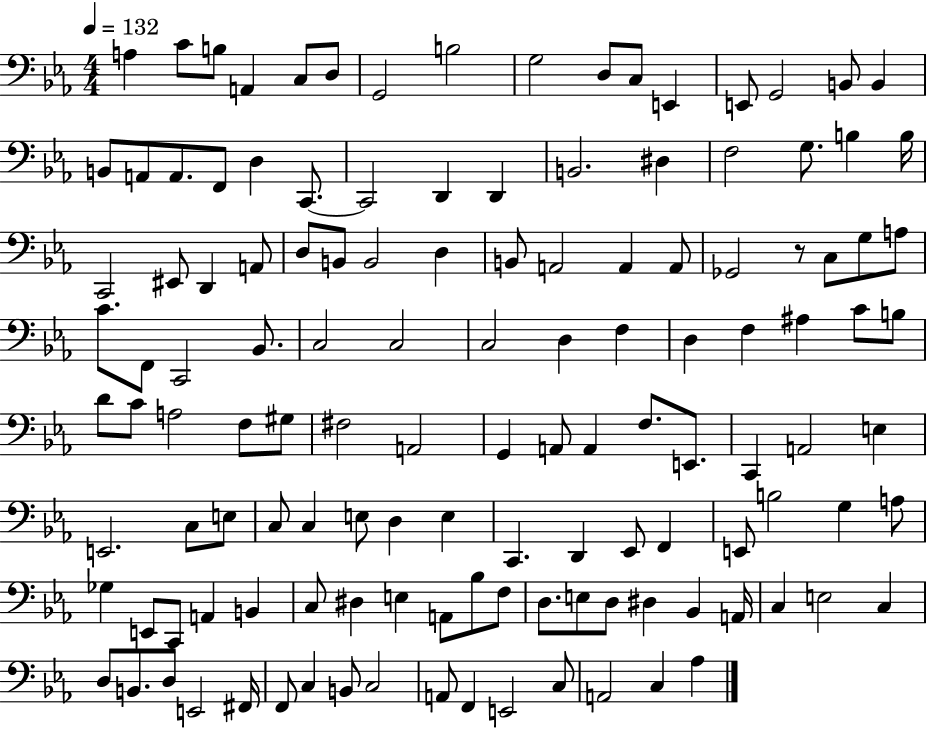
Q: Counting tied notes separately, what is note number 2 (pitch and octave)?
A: C4